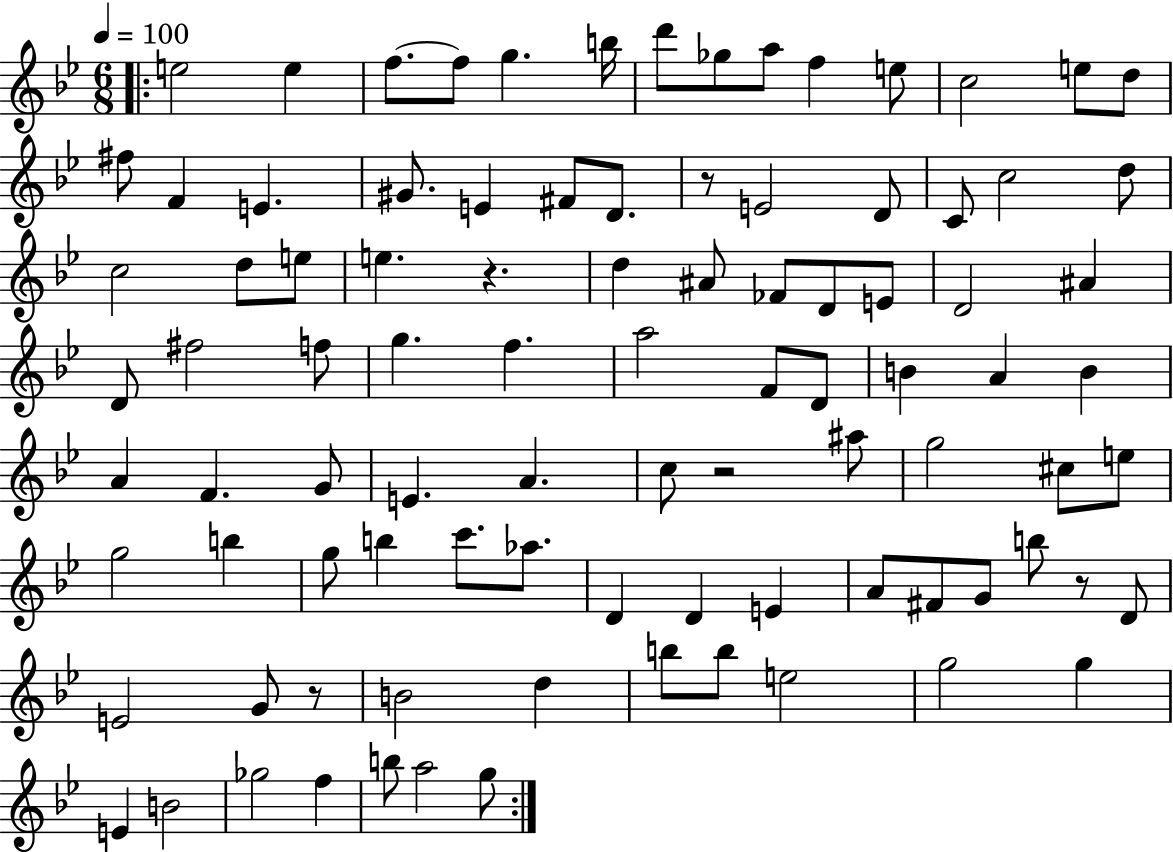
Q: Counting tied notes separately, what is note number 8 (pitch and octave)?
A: Gb5